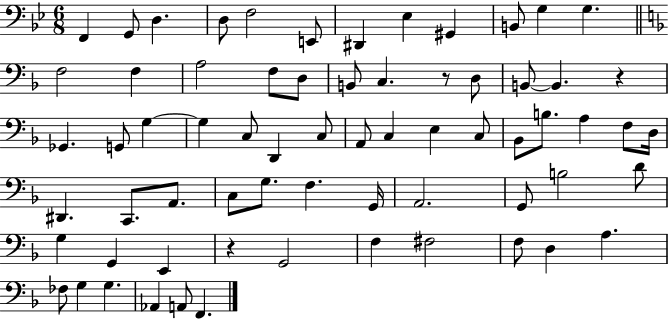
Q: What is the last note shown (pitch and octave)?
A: F2